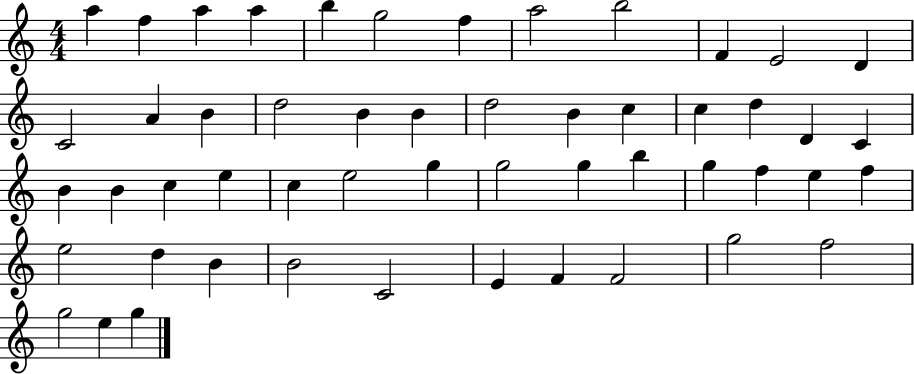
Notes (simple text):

A5/q F5/q A5/q A5/q B5/q G5/h F5/q A5/h B5/h F4/q E4/h D4/q C4/h A4/q B4/q D5/h B4/q B4/q D5/h B4/q C5/q C5/q D5/q D4/q C4/q B4/q B4/q C5/q E5/q C5/q E5/h G5/q G5/h G5/q B5/q G5/q F5/q E5/q F5/q E5/h D5/q B4/q B4/h C4/h E4/q F4/q F4/h G5/h F5/h G5/h E5/q G5/q